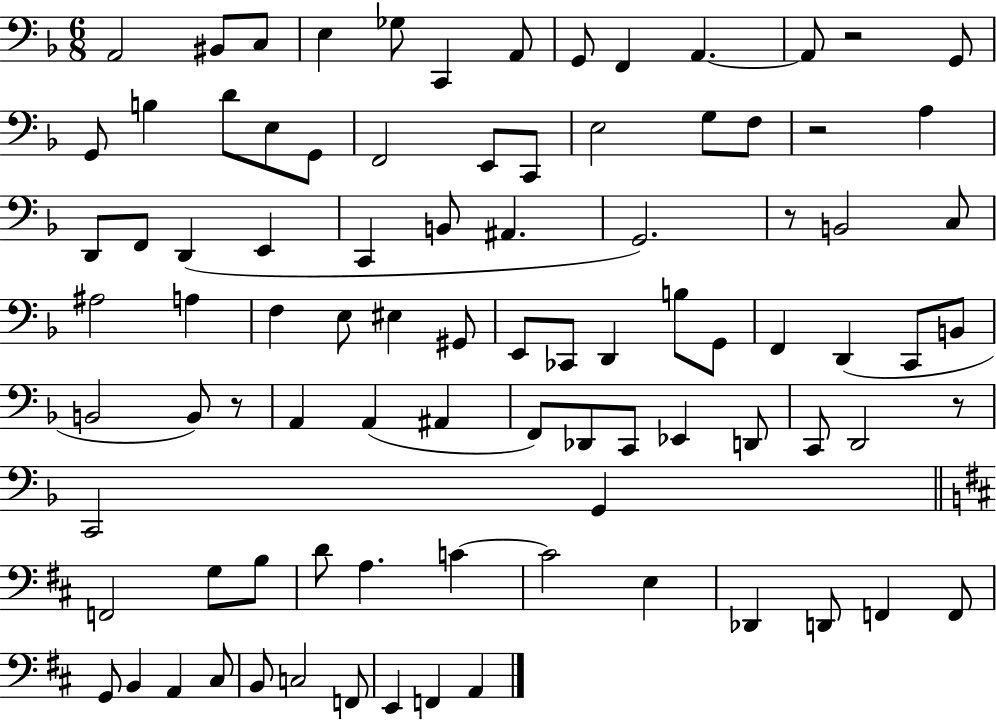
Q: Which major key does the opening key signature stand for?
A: F major